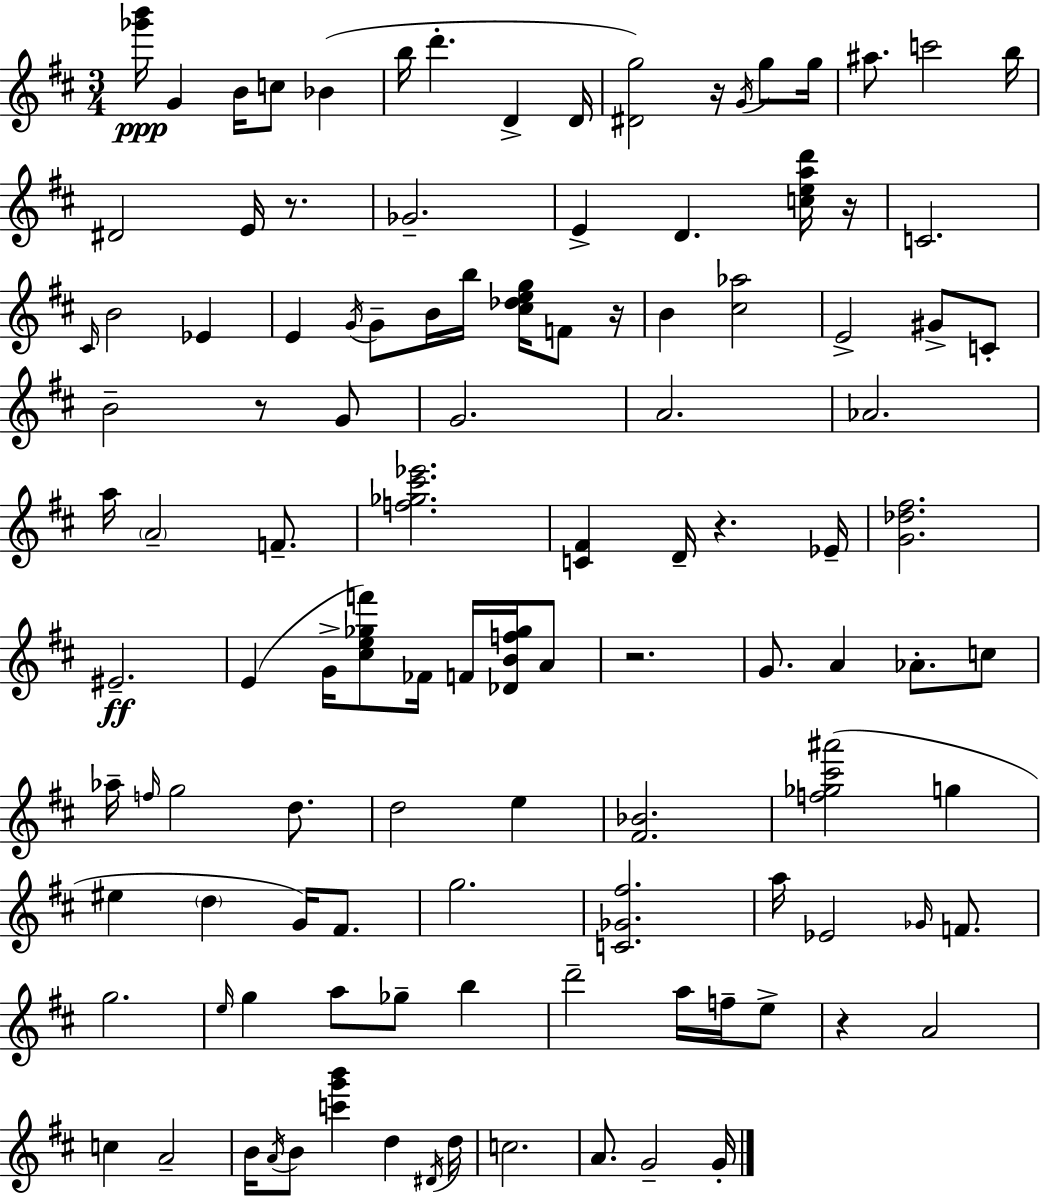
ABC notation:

X:1
T:
M:3/4
L:1/8
K:D
!ppp![_g'b']/2 =G2 B/2 =c (_B2 | b/2 .d'3 !accent!D2 D/2 | [^Dg]4) z/2 {/G/2} g g/2 | ^a3/2 =c'4 b/2 |
^D4 E/2 z3/2 | !tenuto!_G6 | !accent!E2 D3 [=cead']/2 z/2 | =C6 |
{C/2} B4 _E2 | E2 {/G/2} !tenuto!G B/2 b/2 [c_deg]/2 =F z/2 | B2 [c_a]4 | !accent!E4 !accent!^G .=C |
!tenuto!B4 z G | G6 | A6 | _A6 |
a/2 !tenuto!A4 !tenuto!=F3/2 | [=f_gc'_e']6 | [=CF]2 !tenuto!D/2 z3 !tenuto!_E/2 | [G_df]6 |
!ff!!tenuto!^E6 | (E2 !accent!G/2 [ce_g=f']) _F/2 =F/2 [_DB=f_g]/2 A | z6 | G3/2 A2 ._A3/2 =c |
!tenuto!_a/2 {=f/2} g4 d3/2 | d4 e2 | [F_B]6 | ([=f_gc'^a']4 =g2 |
^e2 d2 G/2) F3/2 | g6 | [=C_Gf]6 | a/2 _E4 {_G/2} =F3/2 |
g6 | {e/2} g2 a !tenuto!_g b2 | !tenuto!d'4 a/2 !tenuto!=f/2 !accent!e | z2 A4 |
=c2 !tenuto!A4 | B/2 {/A/2} B [=c'g'b']2 d2 {/^D/2} =d/2 | =c6 | A3/2 !tenuto!G4 .G/2 |]